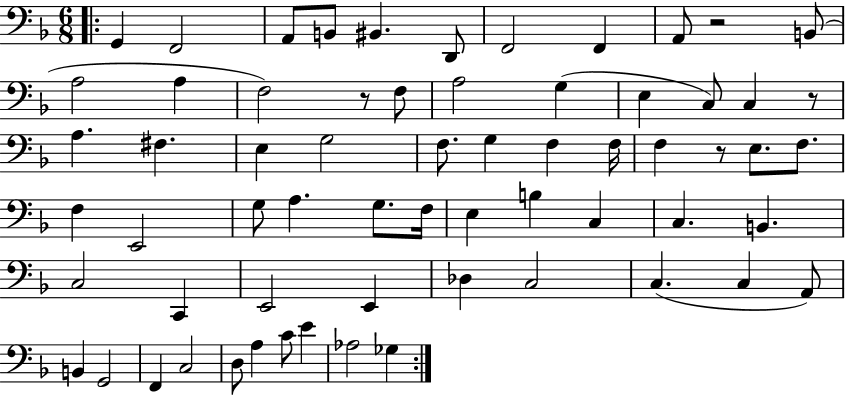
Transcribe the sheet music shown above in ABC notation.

X:1
T:
M:6/8
L:1/8
K:F clef=bass
|: G,,2 F,,4 | A,, =B,, ^B,,3 D,, | F,,4 F,,2 | A,, z4 (=B,, |
A,4 A,2 | F,4) z F, | A,4 (G,2 | E,2 C,) C,2 z |
A,3 ^F,3 | E,2 G,4 | F,3/2 G,2 F,2 F,/2 | F,2 z E,3/2 F,3/2 |
F,2 E,,4 | G, A,3 G,3/2 F,/2 | E,2 =B,2 C,2 | C,3 =B,,3 |
C,4 C,,2 | E,,4 E,,2 | _D,2 C,4 | (C,3 C,2 A,,) |
=B,,2 G,,4 | F,,2 C,4 | D, A,2 C E2 | _A,4 _G,2 :|